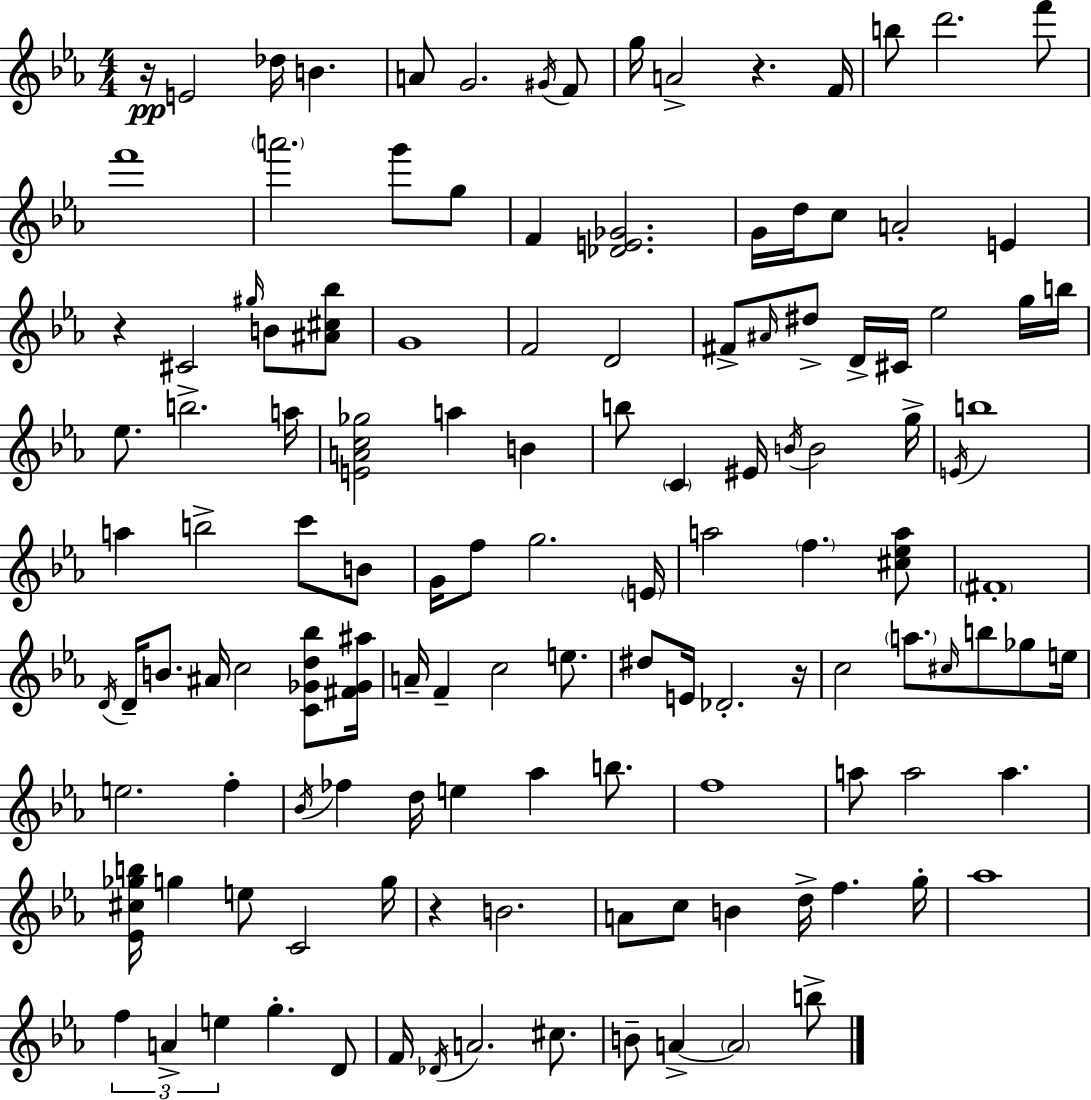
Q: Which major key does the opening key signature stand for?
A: Eb major